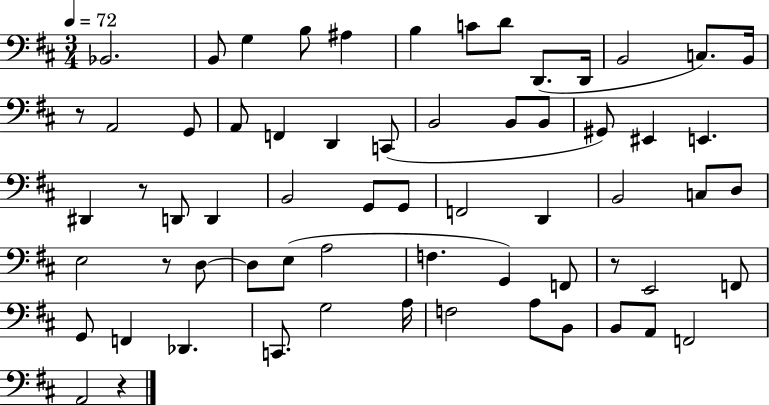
Bb2/h. B2/e G3/q B3/e A#3/q B3/q C4/e D4/e D2/e. D2/s B2/h C3/e. B2/s R/e A2/h G2/e A2/e F2/q D2/q C2/e B2/h B2/e B2/e G#2/e E#2/q E2/q. D#2/q R/e D2/e D2/q B2/h G2/e G2/e F2/h D2/q B2/h C3/e D3/e E3/h R/e D3/e D3/e E3/e A3/h F3/q. G2/q F2/e R/e E2/h F2/e G2/e F2/q Db2/q. C2/e. G3/h A3/s F3/h A3/e B2/e B2/e A2/e F2/h A2/h R/q